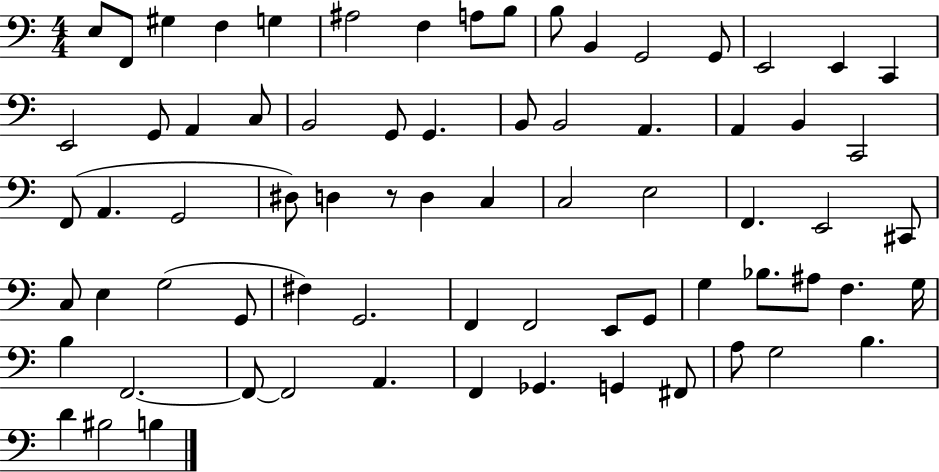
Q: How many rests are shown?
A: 1